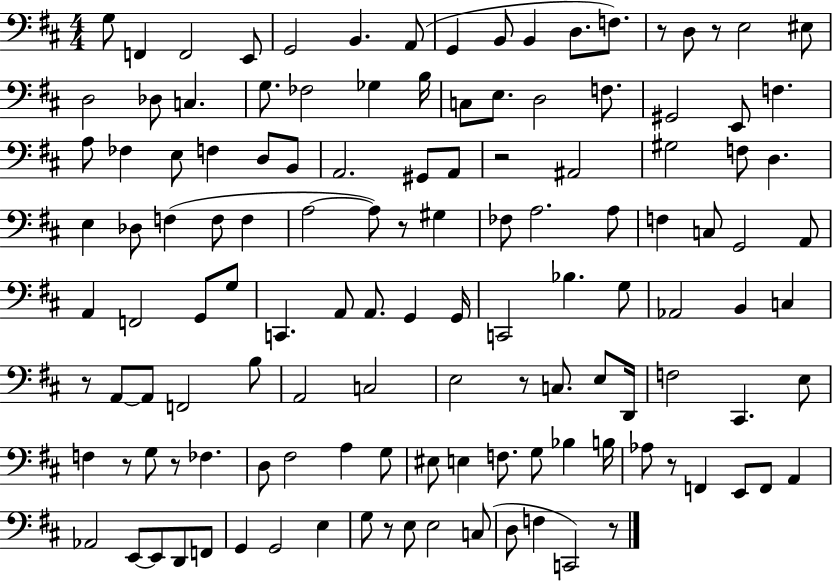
X:1
T:
M:4/4
L:1/8
K:D clef=bass
G, =F,,2 =F,,4 E,, | G,,4 B,,3 (A,, | G,,2 B,, B,,2 D,3/2 =F,3/2) | z D, z E,4 ^E, |
D,4 _D, =C,3 | G,3/2 _F,4 _G,2 B,/2 | =C, E,3/2 D,4 =F,3/2 | ^G,,4 E,, =F,3 |
A, _F,2 E, =F,2 D, B,, | A,,6 ^G,, A,, | z4 ^A,,4 | ^G,4 =F, D,3 |
E,2 _D, (=F,2 =F, =F,2 | A,4- A,) z ^G,2 | _F, A,6 A, | =F,2 =C, G,,4 A,, |
A,,2 =F,,4 G,, G, | =C,,3 A,, A,,3/2 G,,2 G,,/2 | =C,,4 _B,3 G, | _A,,4 B,,2 =C,2 |
z A,,- A,, =F,,4 B, | A,,4 =C,4 | E,4 z =C,3/2 E, D,,/2 | =F,4 C,,3 E, |
=F,2 z G, z _F,3 | D, F,4 A,2 G, | ^E, =E,2 =F,3/2 G, _B,2 =B,/2 | _A, z =F,,2 E,, =F,, =A,,2 |
_A,,4 E,,- E,, D,, =F,, | G,,2 G,,4 E,2 | G, z E, E,4 (=C, | D, =F,2 =C,,4) z |]